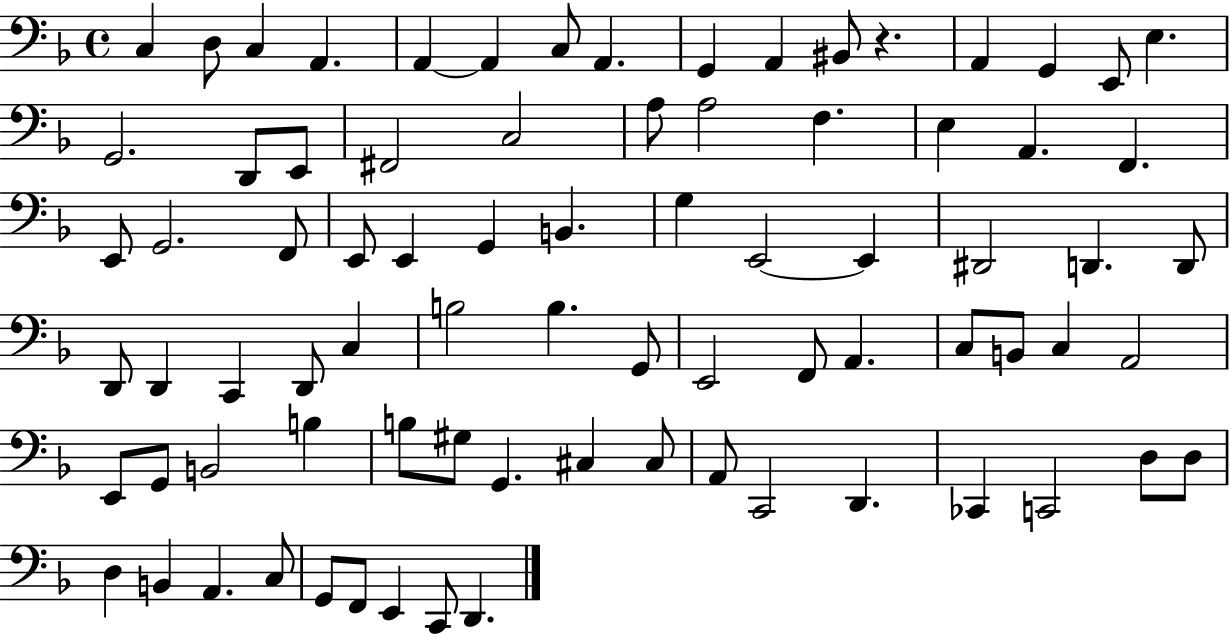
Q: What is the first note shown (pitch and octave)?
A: C3